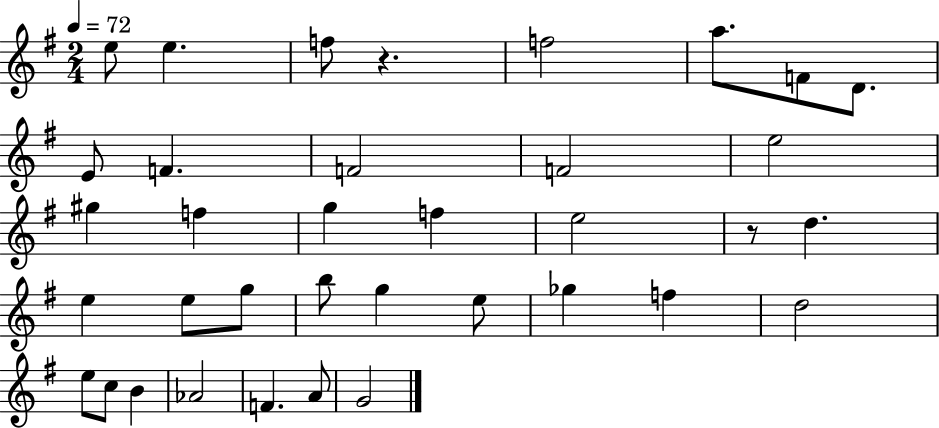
{
  \clef treble
  \numericTimeSignature
  \time 2/4
  \key g \major
  \tempo 4 = 72
  e''8 e''4. | f''8 r4. | f''2 | a''8. f'8 d'8. | \break e'8 f'4. | f'2 | f'2 | e''2 | \break gis''4 f''4 | g''4 f''4 | e''2 | r8 d''4. | \break e''4 e''8 g''8 | b''8 g''4 e''8 | ges''4 f''4 | d''2 | \break e''8 c''8 b'4 | aes'2 | f'4. a'8 | g'2 | \break \bar "|."
}